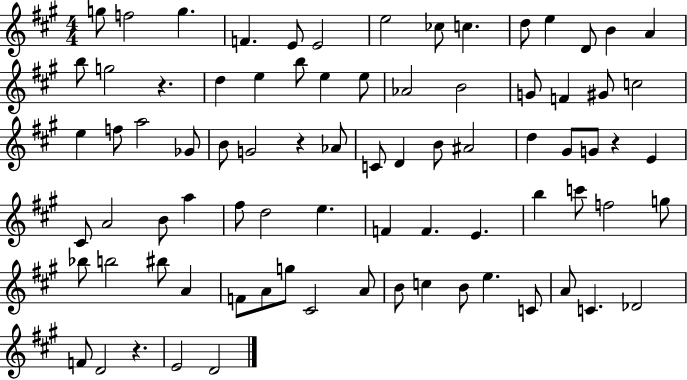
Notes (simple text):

G5/e F5/h G5/q. F4/q. E4/e E4/h E5/h Cb5/e C5/q. D5/e E5/q D4/e B4/q A4/q B5/e G5/h R/q. D5/q E5/q B5/e E5/q E5/e Ab4/h B4/h G4/e F4/q G#4/e C5/h E5/q F5/e A5/h Gb4/e B4/e G4/h R/q Ab4/e C4/e D4/q B4/e A#4/h D5/q G#4/e G4/e R/q E4/q C#4/e A4/h B4/e A5/q F#5/e D5/h E5/q. F4/q F4/q. E4/q. B5/q C6/e F5/h G5/e Bb5/e B5/h B#5/e A4/q F4/e A4/e G5/e C#4/h A4/e B4/e C5/q B4/e E5/q. C4/e A4/e C4/q. Db4/h F4/e D4/h R/q. E4/h D4/h